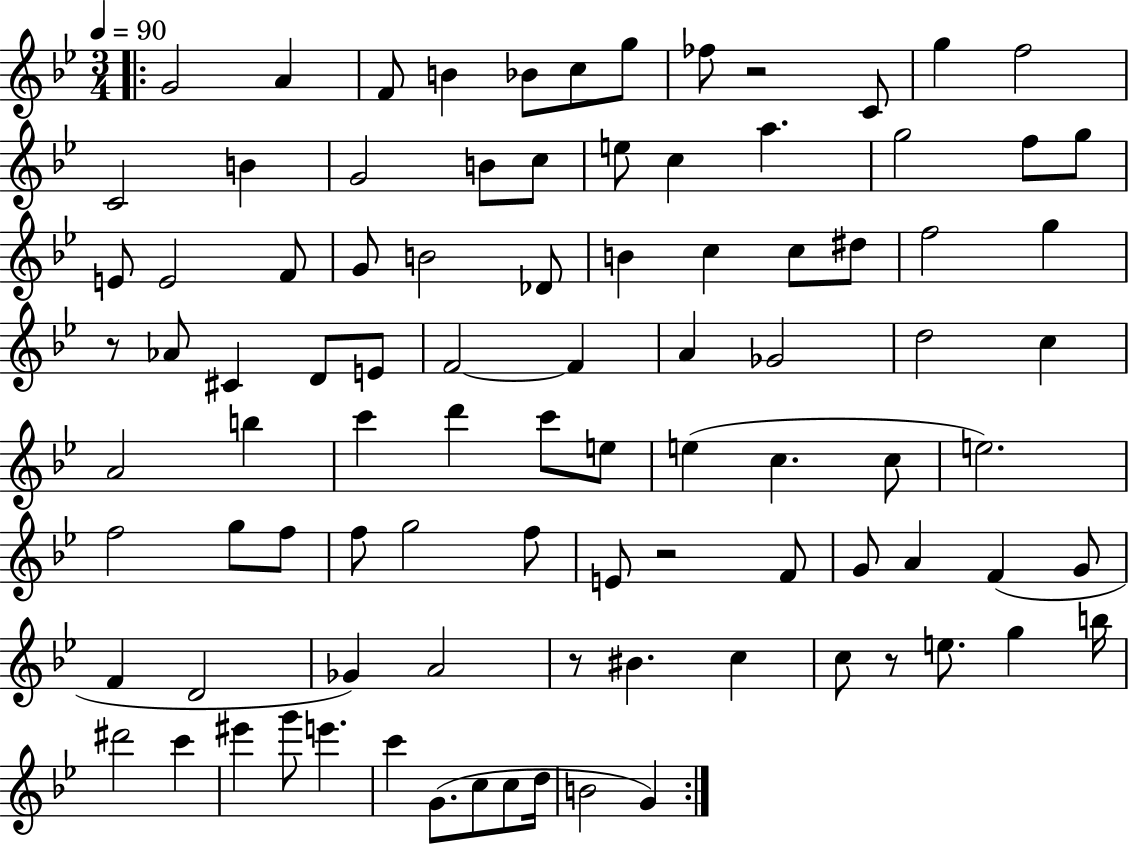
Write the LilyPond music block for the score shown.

{
  \clef treble
  \numericTimeSignature
  \time 3/4
  \key bes \major
  \tempo 4 = 90
  \repeat volta 2 { \bar ".|:" g'2 a'4 | f'8 b'4 bes'8 c''8 g''8 | fes''8 r2 c'8 | g''4 f''2 | \break c'2 b'4 | g'2 b'8 c''8 | e''8 c''4 a''4. | g''2 f''8 g''8 | \break e'8 e'2 f'8 | g'8 b'2 des'8 | b'4 c''4 c''8 dis''8 | f''2 g''4 | \break r8 aes'8 cis'4 d'8 e'8 | f'2~ f'4 | a'4 ges'2 | d''2 c''4 | \break a'2 b''4 | c'''4 d'''4 c'''8 e''8 | e''4( c''4. c''8 | e''2.) | \break f''2 g''8 f''8 | f''8 g''2 f''8 | e'8 r2 f'8 | g'8 a'4 f'4( g'8 | \break f'4 d'2 | ges'4) a'2 | r8 bis'4. c''4 | c''8 r8 e''8. g''4 b''16 | \break dis'''2 c'''4 | eis'''4 g'''8 e'''4. | c'''4 g'8.( c''8 c''8 d''16 | b'2 g'4) | \break }
}